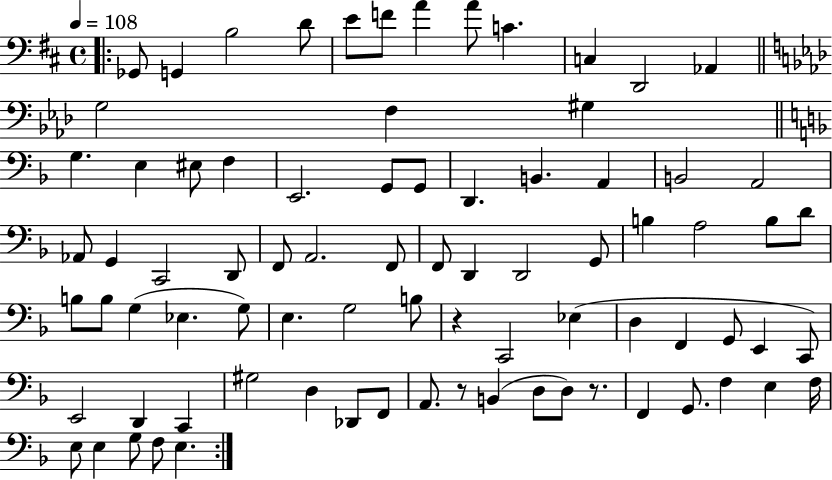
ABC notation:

X:1
T:
M:C
L:1/8
Q:1/4=108
K:D clef=bass
|: _G,, =G,,2 B,4 D | E =F A2 A =C3 | =C,2 D,,4 _A,,2 ||
K:Fm clef=bass
G,4 F,2 ^G,2 ||
K:Dm clef=bass
G,3 E,2 ^E, F,2 | E,,6 G,, G,, | D,,3 =B,,3 A,,2 | =B,,4 A,,4 |
_A,, G,,2 C,,4 D,, | F,, A,,6 F,, | F,, D,,2 D,,4 G,, | =B,2 A,4 =B, D |
=B, =B, (G,2 _E,3 G,) | E,3 G,4 =B, | z2 C,,4 (_E,2 | D,2 F,,2 G,, E,,2 C,,) |
E,,4 D,,2 C,,2 | ^G,4 D,2 _D,, F,, | A,,3/2 z (=B,,2 D, D,) z3/2 | F,,2 G,,3/2 F,2 E,2 F,/2 |
E, E,2 G, F, E,3 :|